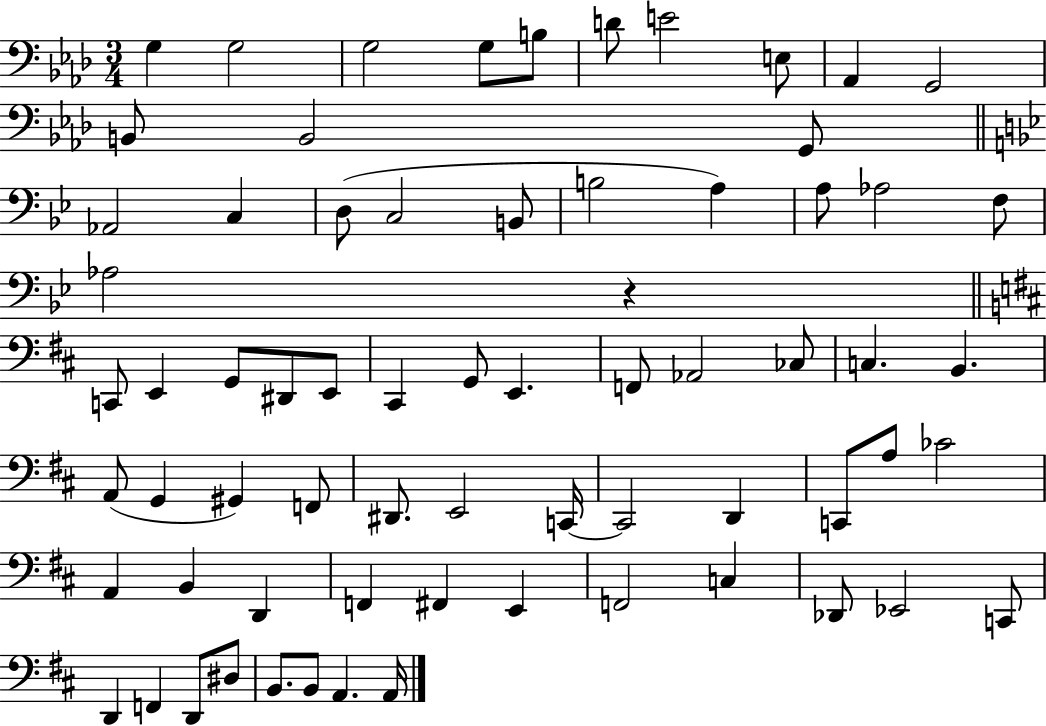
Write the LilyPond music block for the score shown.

{
  \clef bass
  \numericTimeSignature
  \time 3/4
  \key aes \major
  g4 g2 | g2 g8 b8 | d'8 e'2 e8 | aes,4 g,2 | \break b,8 b,2 g,8 | \bar "||" \break \key bes \major aes,2 c4 | d8( c2 b,8 | b2 a4) | a8 aes2 f8 | \break aes2 r4 | \bar "||" \break \key b \minor c,8 e,4 g,8 dis,8 e,8 | cis,4 g,8 e,4. | f,8 aes,2 ces8 | c4. b,4. | \break a,8( g,4 gis,4) f,8 | dis,8. e,2 c,16~ | c,2 d,4 | c,8 a8 ces'2 | \break a,4 b,4 d,4 | f,4 fis,4 e,4 | f,2 c4 | des,8 ees,2 c,8 | \break d,4 f,4 d,8 dis8 | b,8. b,8 a,4. a,16 | \bar "|."
}